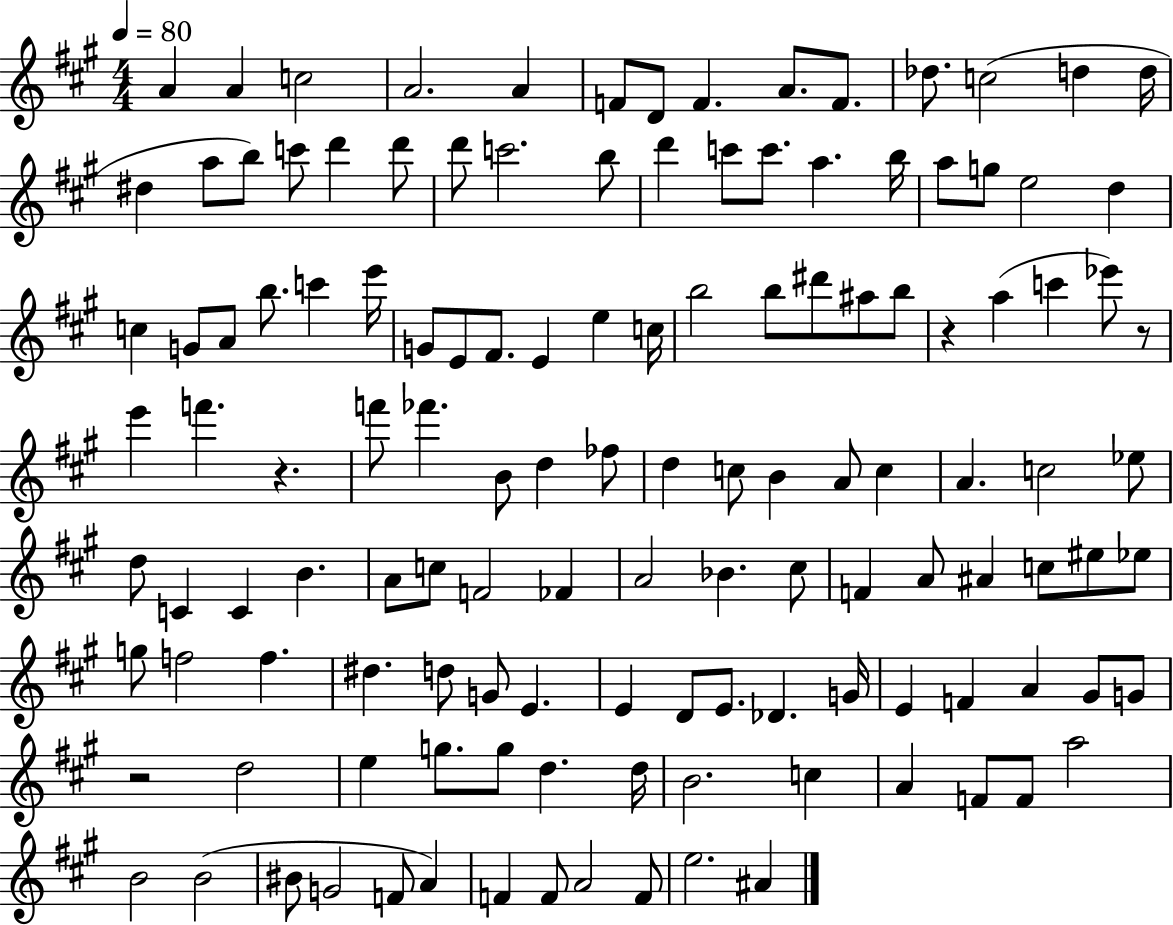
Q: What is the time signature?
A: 4/4